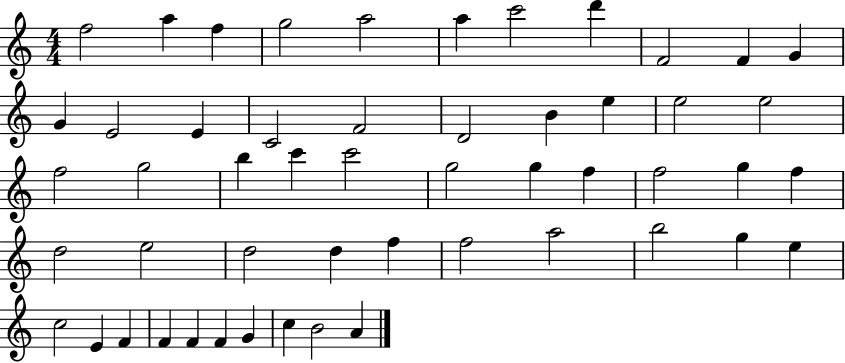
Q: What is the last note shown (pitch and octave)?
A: A4